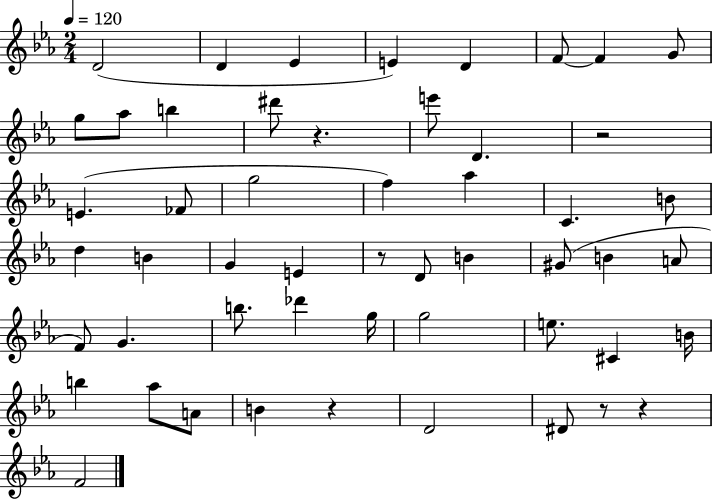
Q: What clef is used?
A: treble